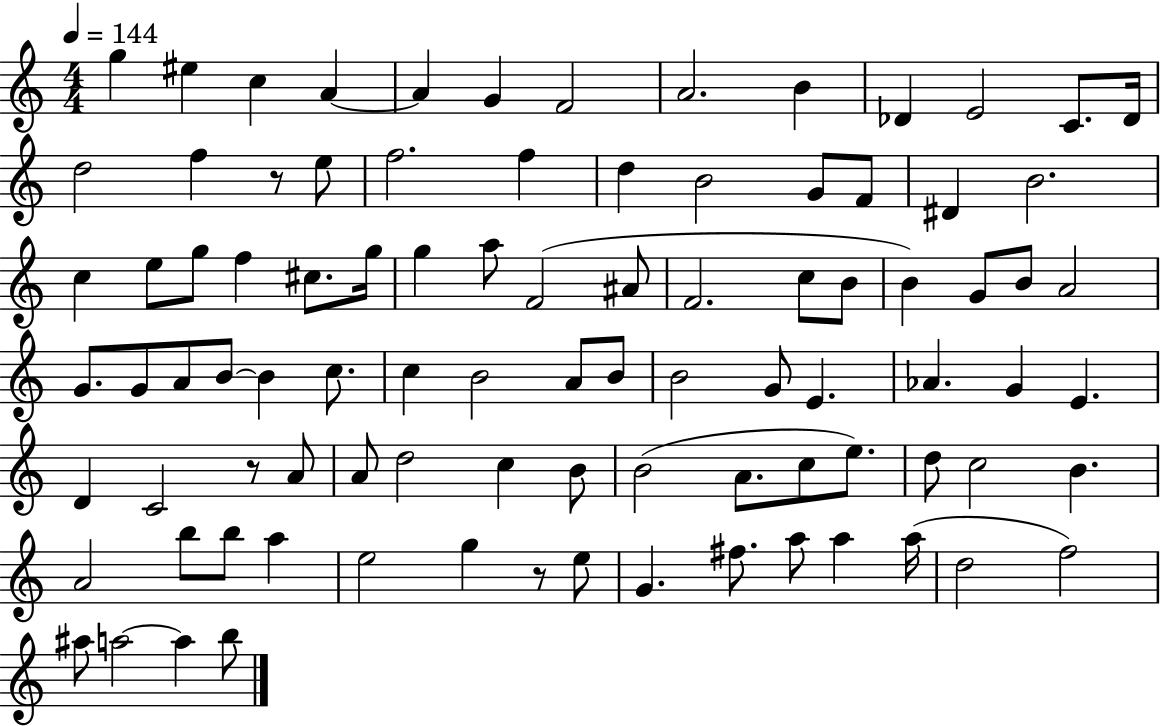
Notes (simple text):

G5/q E#5/q C5/q A4/q A4/q G4/q F4/h A4/h. B4/q Db4/q E4/h C4/e. Db4/s D5/h F5/q R/e E5/e F5/h. F5/q D5/q B4/h G4/e F4/e D#4/q B4/h. C5/q E5/e G5/e F5/q C#5/e. G5/s G5/q A5/e F4/h A#4/e F4/h. C5/e B4/e B4/q G4/e B4/e A4/h G4/e. G4/e A4/e B4/e B4/q C5/e. C5/q B4/h A4/e B4/e B4/h G4/e E4/q. Ab4/q. G4/q E4/q. D4/q C4/h R/e A4/e A4/e D5/h C5/q B4/e B4/h A4/e. C5/e E5/e. D5/e C5/h B4/q. A4/h B5/e B5/e A5/q E5/h G5/q R/e E5/e G4/q. F#5/e. A5/e A5/q A5/s D5/h F5/h A#5/e A5/h A5/q B5/e